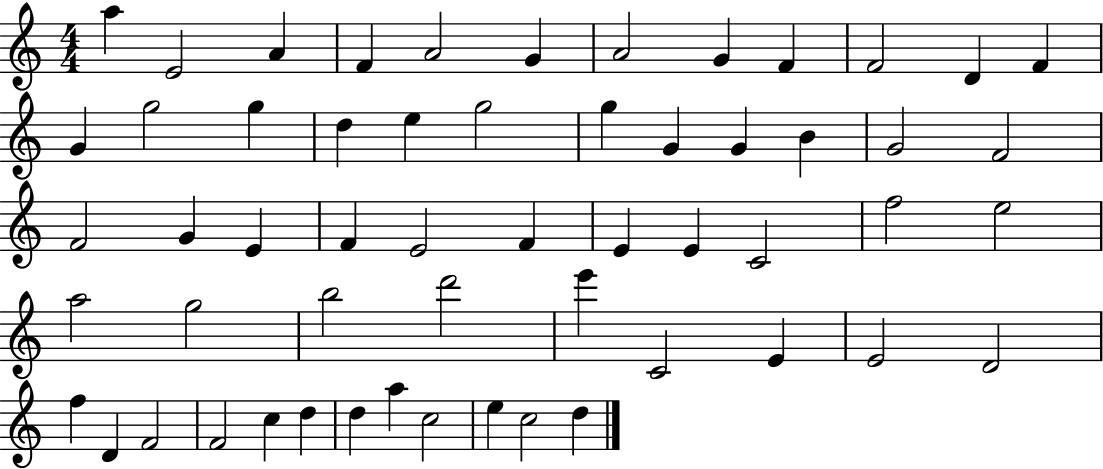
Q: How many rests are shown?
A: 0